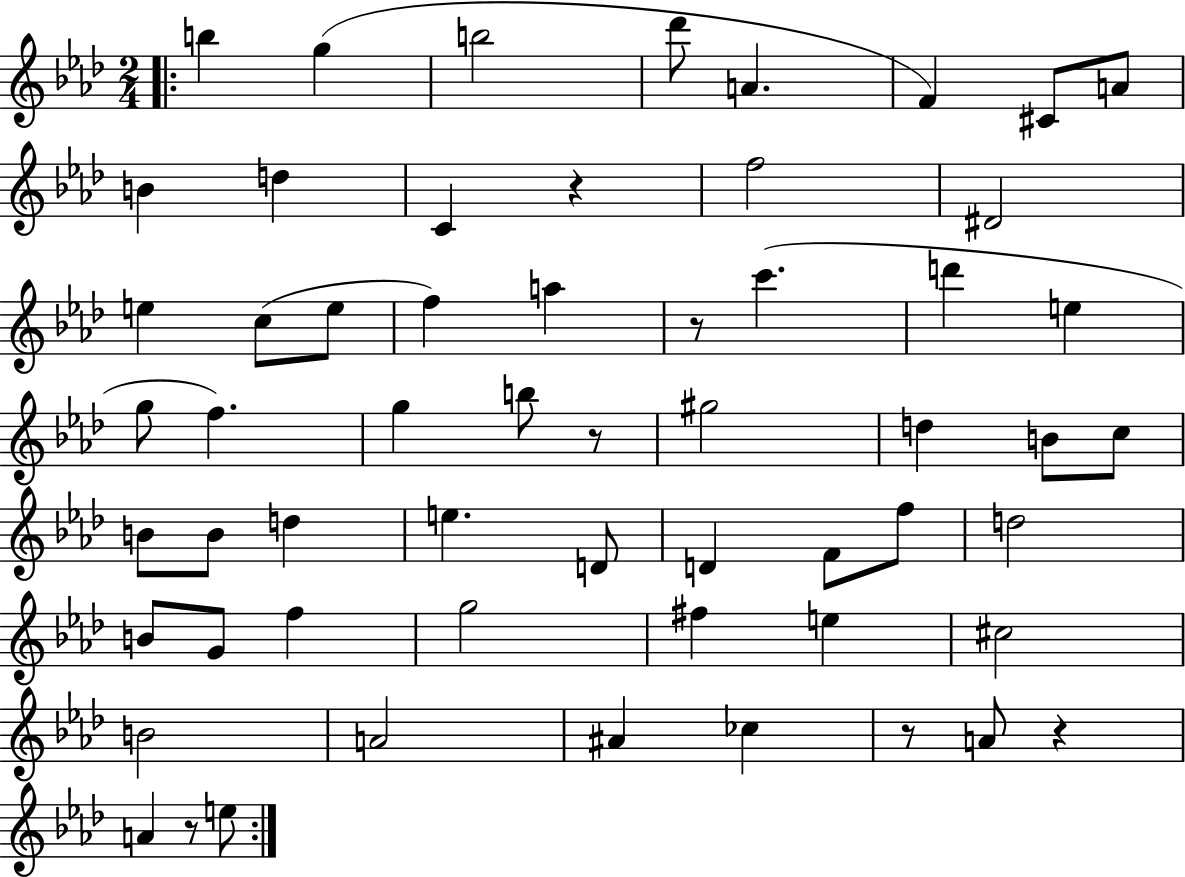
B5/q G5/q B5/h Db6/e A4/q. F4/q C#4/e A4/e B4/q D5/q C4/q R/q F5/h D#4/h E5/q C5/e E5/e F5/q A5/q R/e C6/q. D6/q E5/q G5/e F5/q. G5/q B5/e R/e G#5/h D5/q B4/e C5/e B4/e B4/e D5/q E5/q. D4/e D4/q F4/e F5/e D5/h B4/e G4/e F5/q G5/h F#5/q E5/q C#5/h B4/h A4/h A#4/q Cb5/q R/e A4/e R/q A4/q R/e E5/e